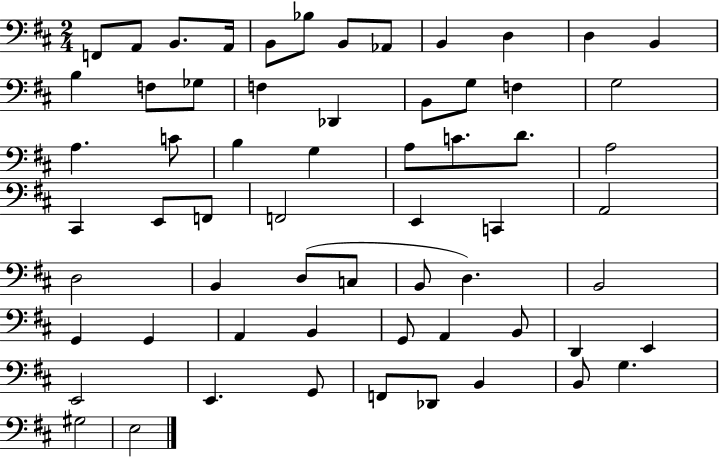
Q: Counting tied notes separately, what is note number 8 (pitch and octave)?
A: Ab2